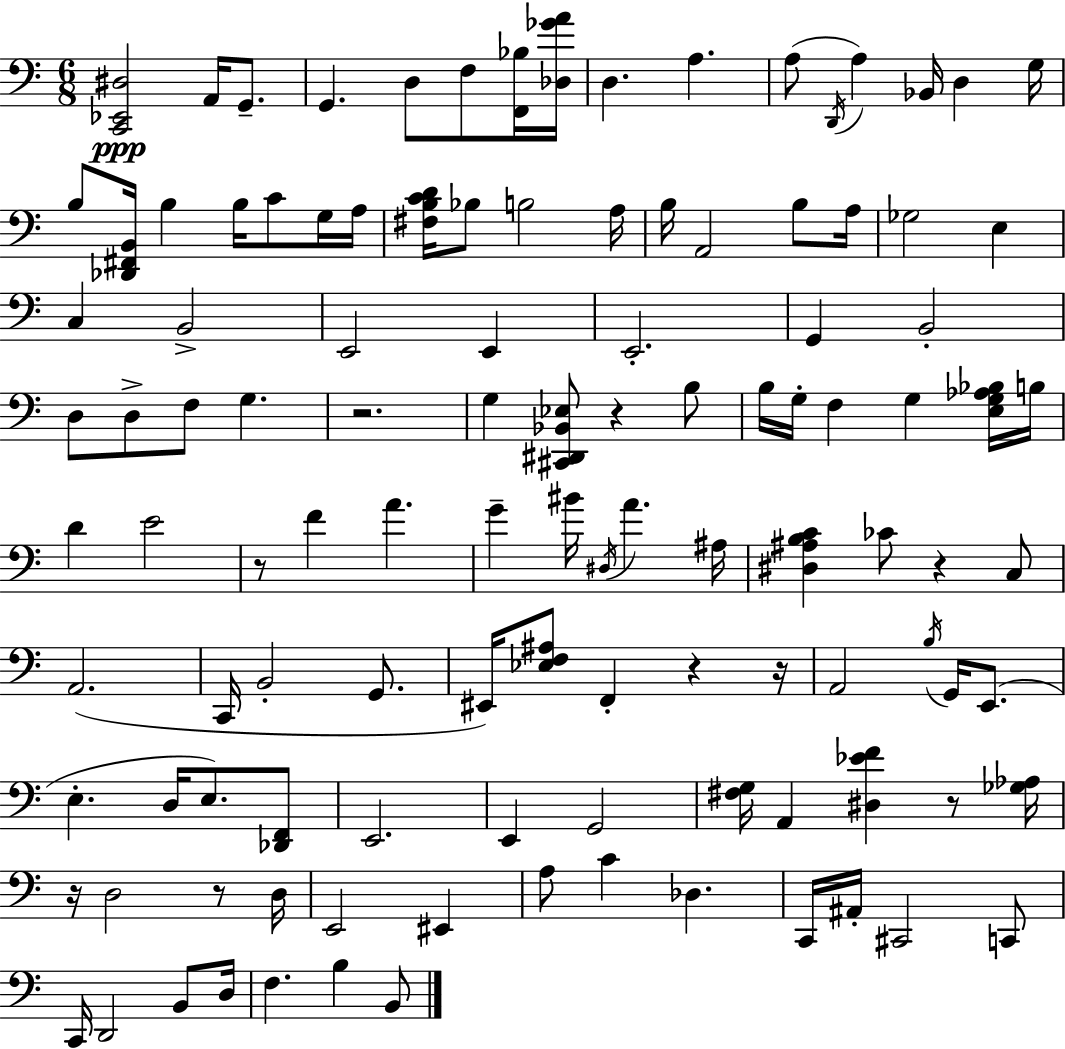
{
  \clef bass
  \numericTimeSignature
  \time 6/8
  \key a \minor
  <c, ees, dis>2\ppp a,16 g,8.-- | g,4. d8 f8 <f, bes>16 <des ges' a'>16 | d4. a4. | a8( \acciaccatura { d,16 } a4) bes,16 d4 g16 | \break b8 <des, fis, b,>16 b4 b16 c'8 g16 a16 | <fis b c' d'>16 bes8 b2 a16 | b16 a,2 b8 a16 | ges2 e4 | \break c4 b,2-> | e,2 e,4 | e,2.-. | g,4 b,2-. | \break d8 d8-> f8 g4. | r2. | g4 <cis, dis, bes, ees>8 r4 b8 | b16 g16-. f4 g4 <e g aes bes>16 b16 | \break d'4 e'2 | r8 f'4 a'4. | g'4-- bis'16 \acciaccatura { dis16 } a'4. ais16 | <dis ais b c'>4 ces'8 r4 c8 | \break a,2.( | c,16 b,2-. g,8. | eis,16) <ees f ais>8 f,4-. r4 r16 | a,2 \acciaccatura { b16 } g,16 e,8.( | \break e4.-. d16 e8.) <des, f,>8 | e,2. | e,4 g,2 | <fis g>16 a,4 <dis ees' f'>4 r8 <ges aes>16 | \break r16 d2 r8 d16 | e,2 eis,4 | a8 c'4 des4. | c,16 ais,16-. cis,2 c,8 | \break c,16 d,2 b,8 d16 | f4. b4 b,8 | \bar "|."
}